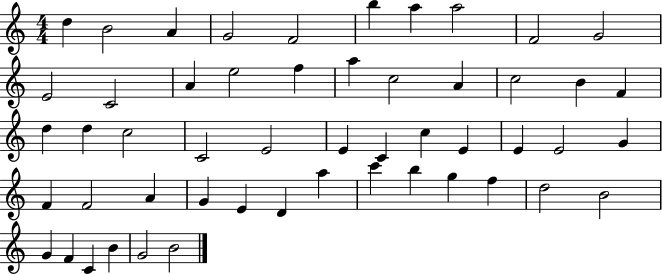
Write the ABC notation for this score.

X:1
T:
M:4/4
L:1/8
K:C
d2 B4 A2 | G4 F4 | b2 a2 a4 | F4 G4 |
E4 C4 | A2 e4 f2 | a2 c4 A2 | c4 B2 F2 |
d2 d2 c4 | C4 E4 | E2 C2 c2 E2 | E2 E4 G2 |
F2 F4 A2 | G2 E2 D2 a2 | c'2 b2 g2 f2 | d4 B4 |
G2 F2 C2 B2 | G4 B4 |]